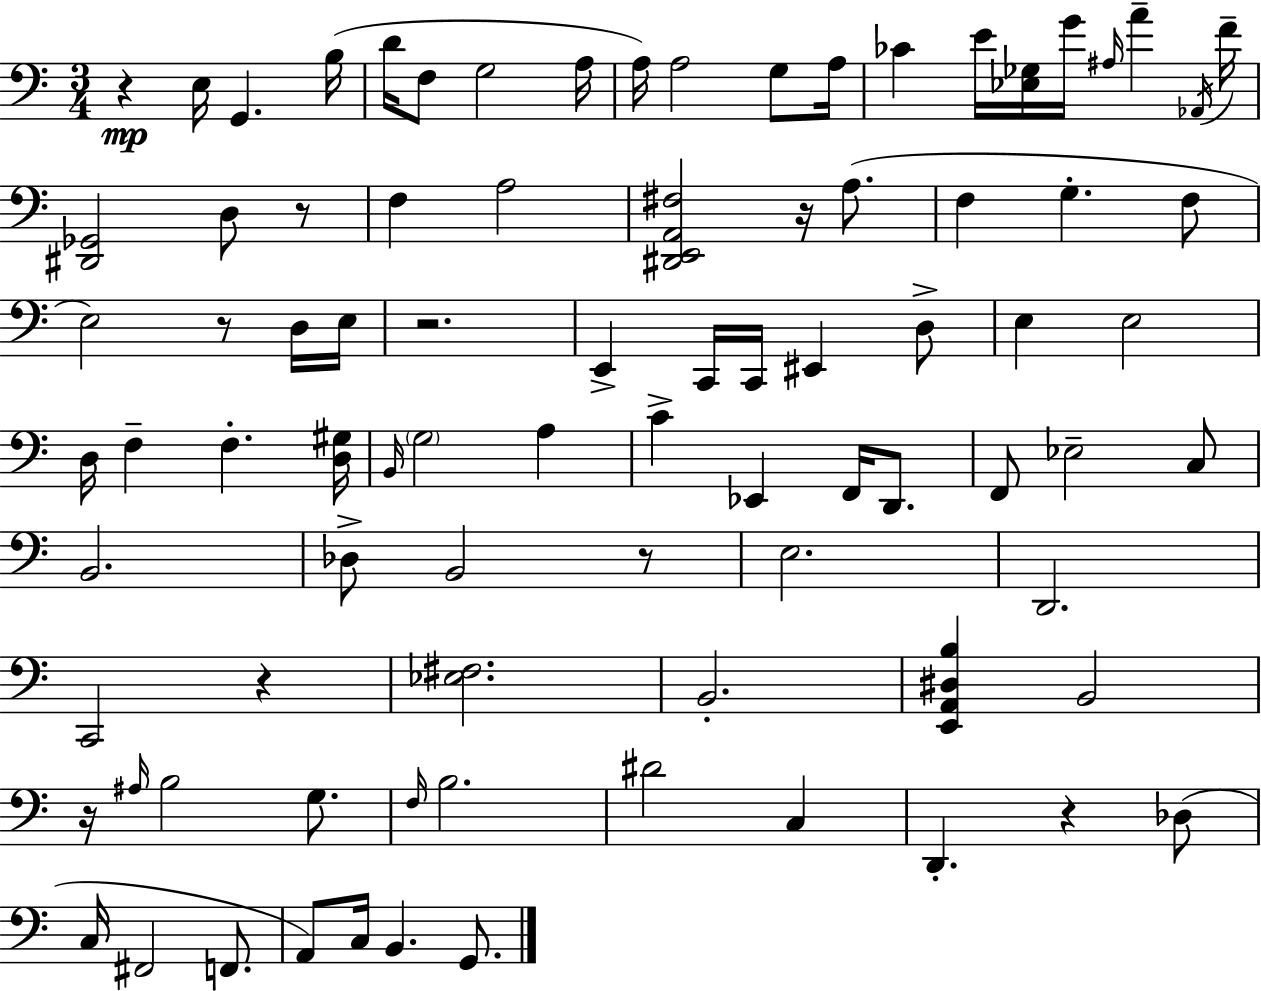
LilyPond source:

{
  \clef bass
  \numericTimeSignature
  \time 3/4
  \key a \minor
  r4\mp e16 g,4. b16( | d'16 f8 g2 a16 | a16) a2 g8 a16 | ces'4 e'16 <ees ges>16 g'16 \grace { ais16 } a'4-- \acciaccatura { aes,16 } f'16-- | \break <dis, ges,>2 d8 r8 | f4 a2 | <dis, e, a, fis>2 r16 a8.( | f4 g4.-. f8 | \break e2) r8 d16 e16 | r2. | e,4-> c,16 c,16 eis,4 d8-> | e4 e2 | \break d16 f4-- f4.-. <d gis>16 | \grace { b,16 } \parenthesize g2 a4 | c'4-> ees,4 f,16 d,8. | f,8 ees2-- c8 | \break b,2. | des8-> b,2 r8 | e2. | d,2. | \break c,2 r4 | <ees fis>2. | b,2.-. | <e, a, dis b>4 b,2 | \break r16 \grace { ais16 } b2 g8. | \grace { f16 } b2. | dis'2 c4 | d,4.-. r4 des8( | \break c16 fis,2 f,8. | a,8) c16 b,4. g,8. | \bar "|."
}